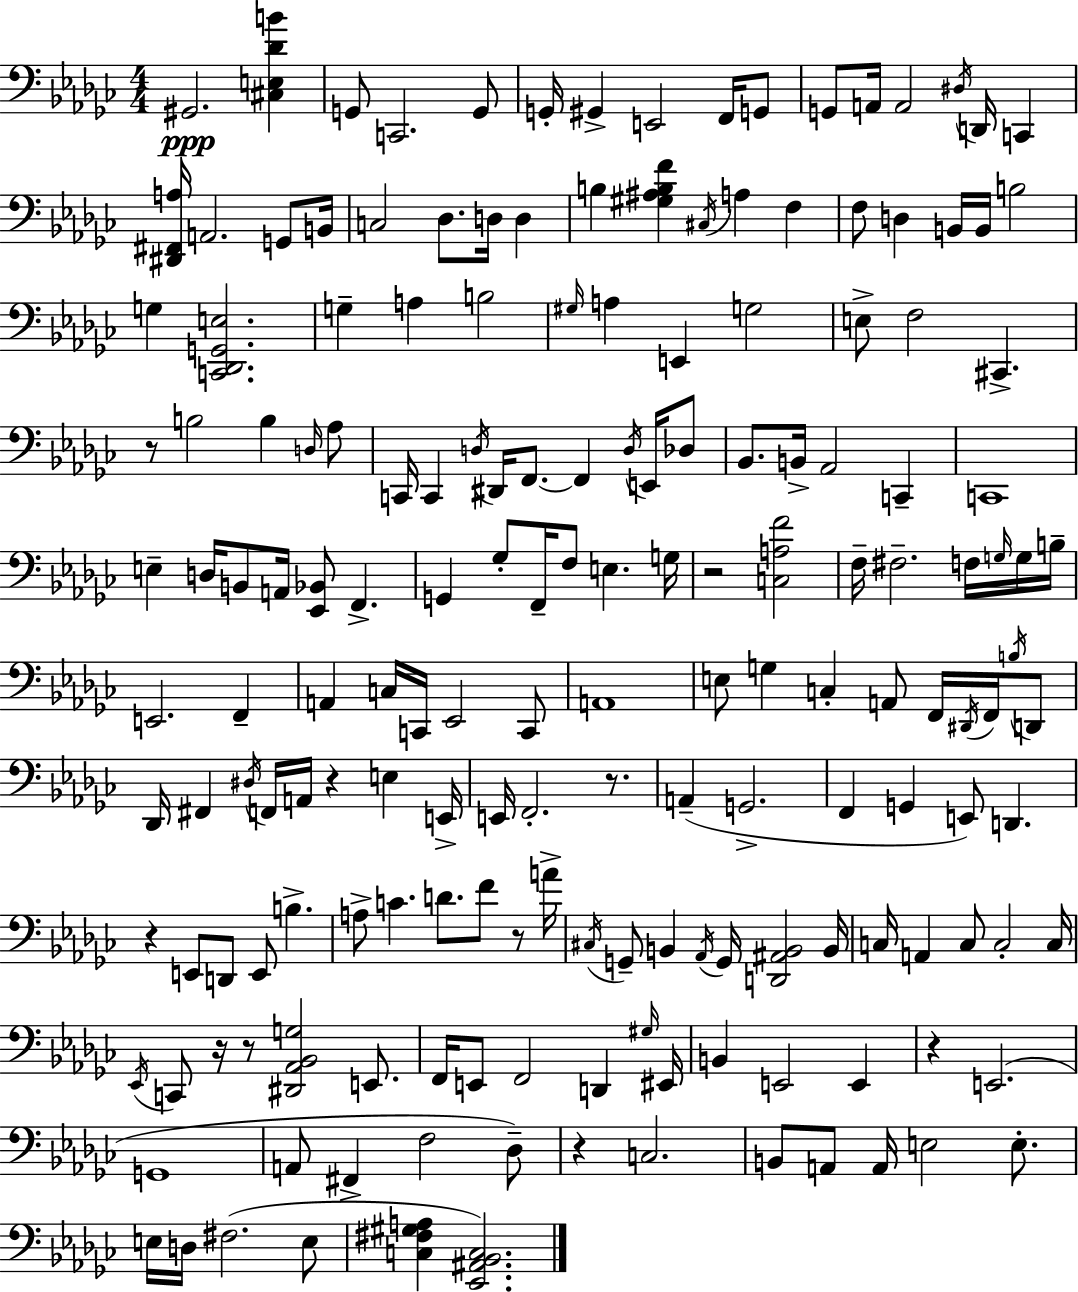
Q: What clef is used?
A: bass